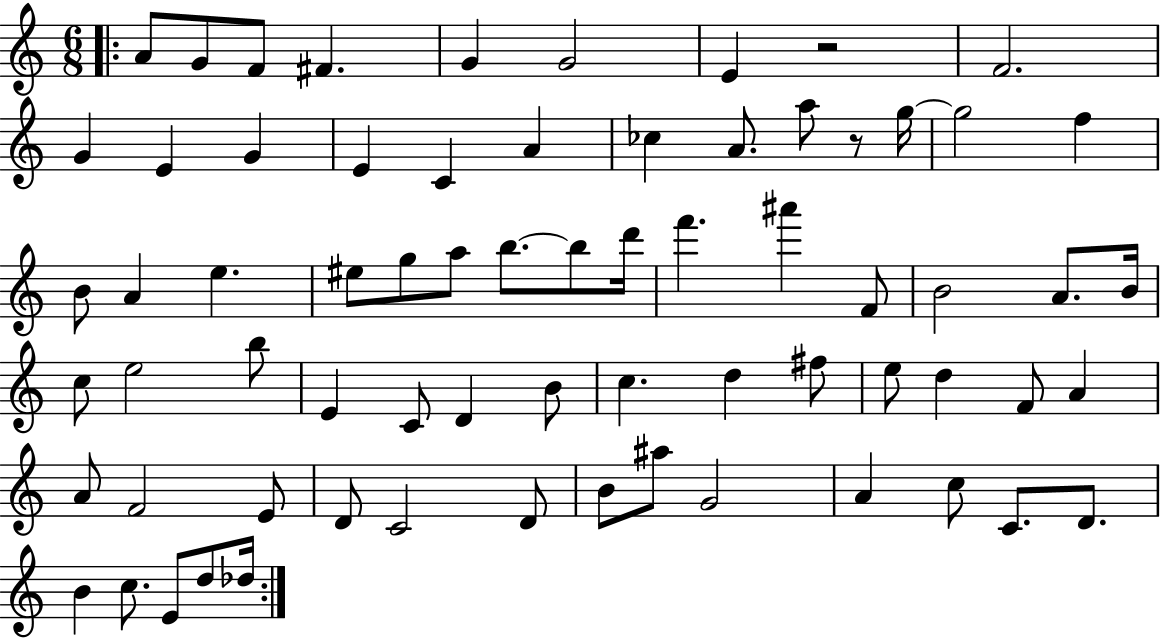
X:1
T:
M:6/8
L:1/8
K:C
|: A G F ^F3 | G2 G4 | E2 z4 | F6 |
G2 E2 G2 | E2 C2 A2 | _c2 A3/2 a z g/2- | g4 f2 |
B A2 e3 | ^e g a b3/2- b d'/2 | f'3 ^a'2 F | B4 A3/2 B/2 |
c e4 b | E2 C D2 B | c3 d2 ^f | e d2 F A2 |
A F4 E | D C4 D | B ^a G4 | A2 c C3/2 D3/2 |
B2 c3/2 E d _d/2 :|